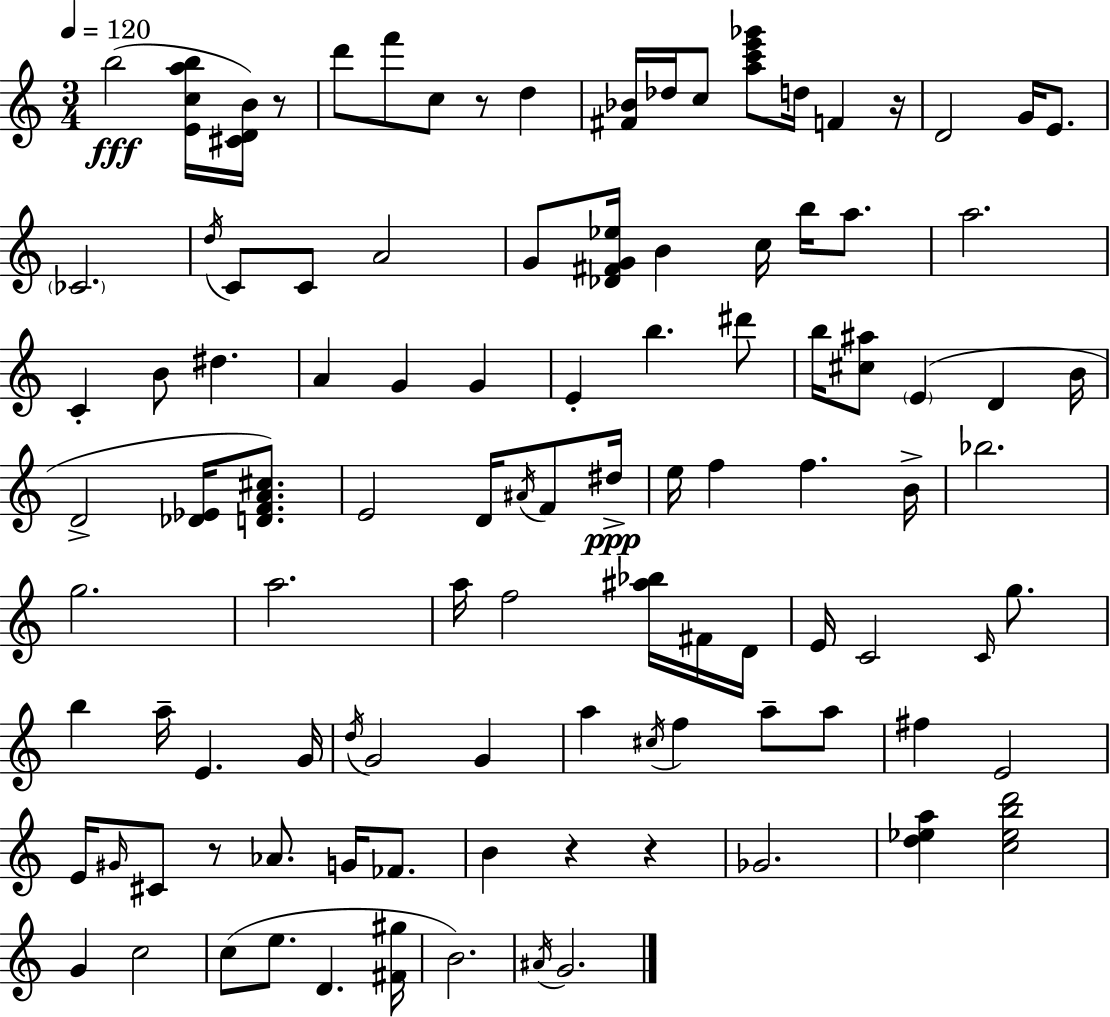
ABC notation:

X:1
T:
M:3/4
L:1/8
Q:1/4=120
K:Am
(!fff!b4 [Ecab]/2 [^CDB]/2) z | d' f' c z d2 | [^F_B]/2 _d/2 c [ac'e'_g'] =d/2 =F2 z/2 | D4 G/2 E3/2 |
_C6 | {/d/2} C C A4 | G [_D^FG_e]/2 B2 c/2 b/2 a3/2 | a6 |
.C2 B ^d3 | A2 G2 G2 | .E2 b3 ^d' | b/2 [^c^a] (E2 D2 B/2 |
!accent!D4 [_D_E]/2 [=DFA^c]3/2) | E4 D/2 {/^A/2} F !ppp!!accent!^d/2 | e/2 f2 f3 !accent!B/2 | _b6 |
g6 | a6 | a/2 f4 [^a_b]/2 ^F/2 D/2 | E/2 C4 {C/2} g3/2 |
b2 !tenuto!a/2 E3 G/2 | {/d/2} G4 G2 | a2 {/^c/2} f2 !tenuto!a a | ^f2 E4 |
E/2 {^G/2} ^C z _A3/2 =G/2 _F3/2 | B2 z2 z2 | _G6 | [d_ea]2 [c_ebd']4 |
G2 c4 | (c e3/2 D3 [^F^g]/2 | B6) | {/^A/2} G6 |]